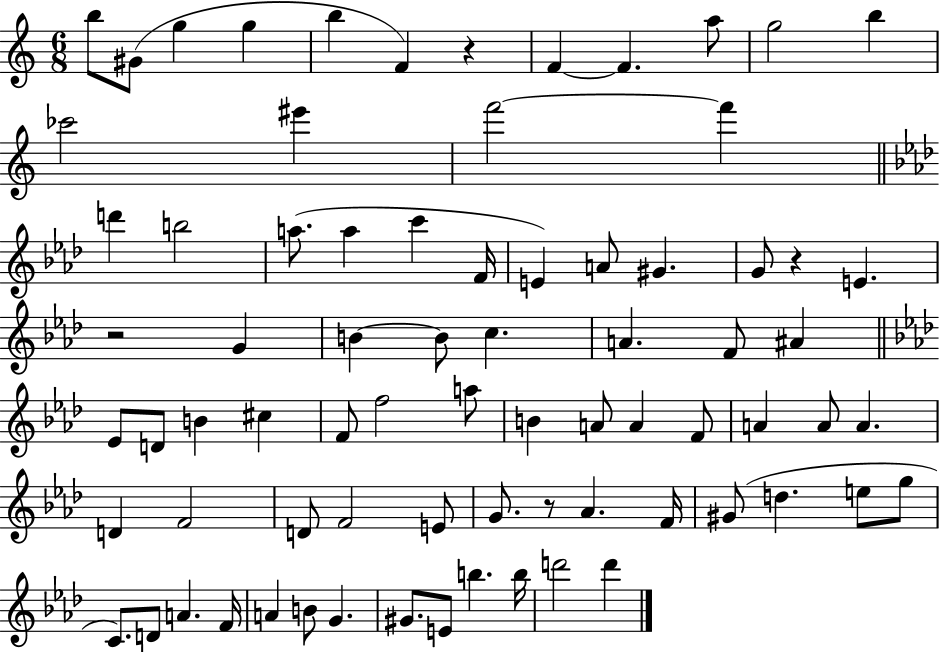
B5/e G#4/e G5/q G5/q B5/q F4/q R/q F4/q F4/q. A5/e G5/h B5/q Cb6/h E#6/q F6/h F6/q D6/q B5/h A5/e. A5/q C6/q F4/s E4/q A4/e G#4/q. G4/e R/q E4/q. R/h G4/q B4/q B4/e C5/q. A4/q. F4/e A#4/q Eb4/e D4/e B4/q C#5/q F4/e F5/h A5/e B4/q A4/e A4/q F4/e A4/q A4/e A4/q. D4/q F4/h D4/e F4/h E4/e G4/e. R/e Ab4/q. F4/s G#4/e D5/q. E5/e G5/e C4/e. D4/e A4/q. F4/s A4/q B4/e G4/q. G#4/e. E4/e B5/q. B5/s D6/h D6/q